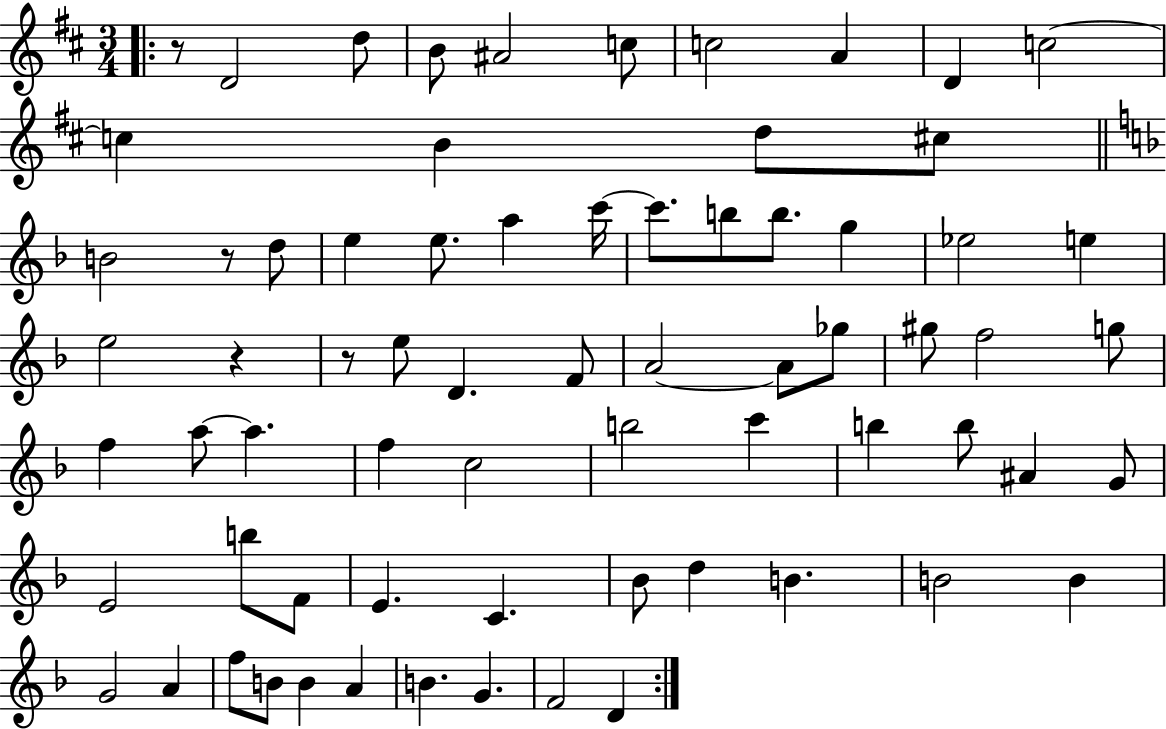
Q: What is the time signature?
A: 3/4